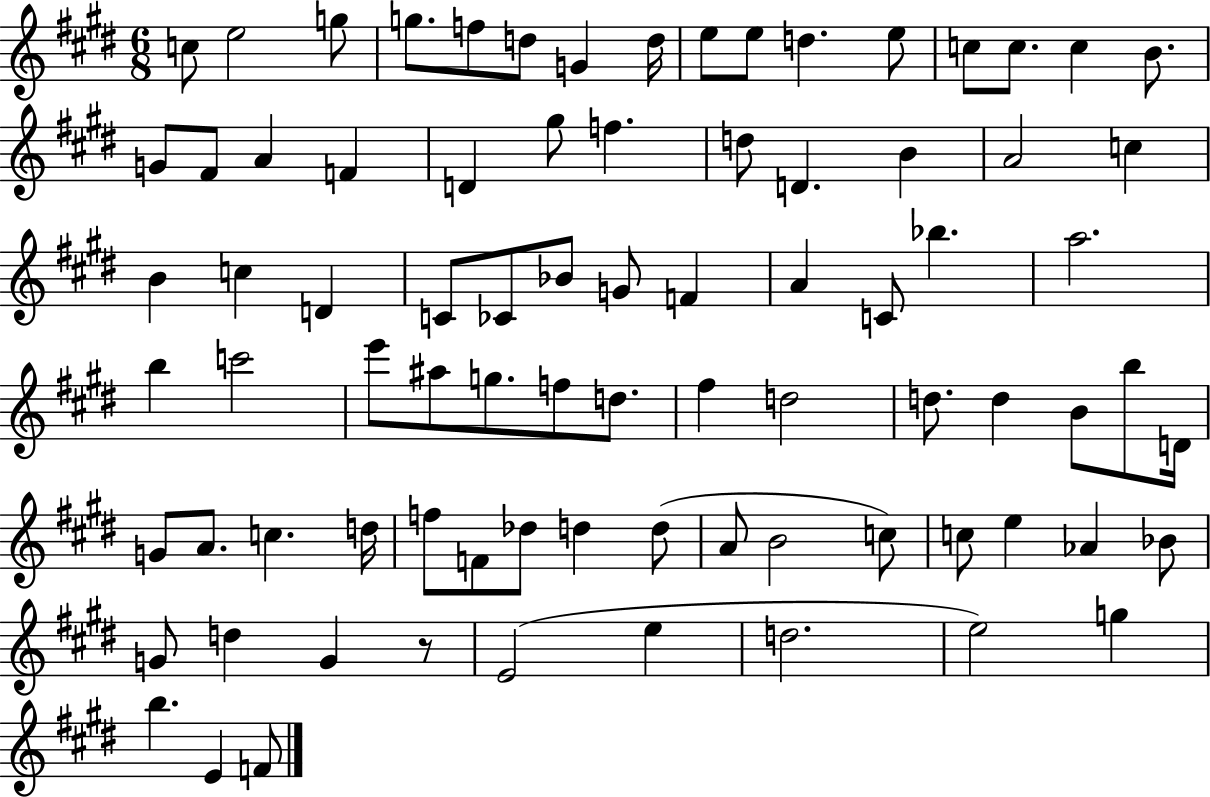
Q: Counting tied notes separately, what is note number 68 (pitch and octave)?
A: E5